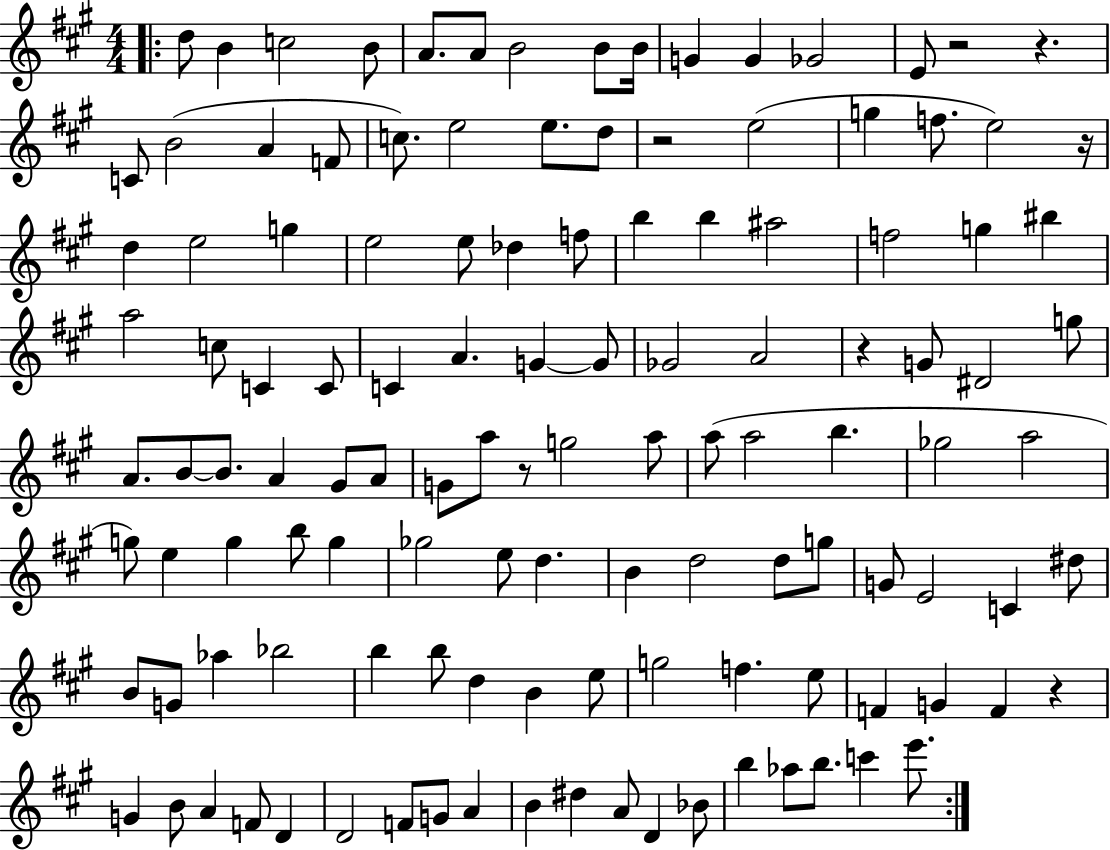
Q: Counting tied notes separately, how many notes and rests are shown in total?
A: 123